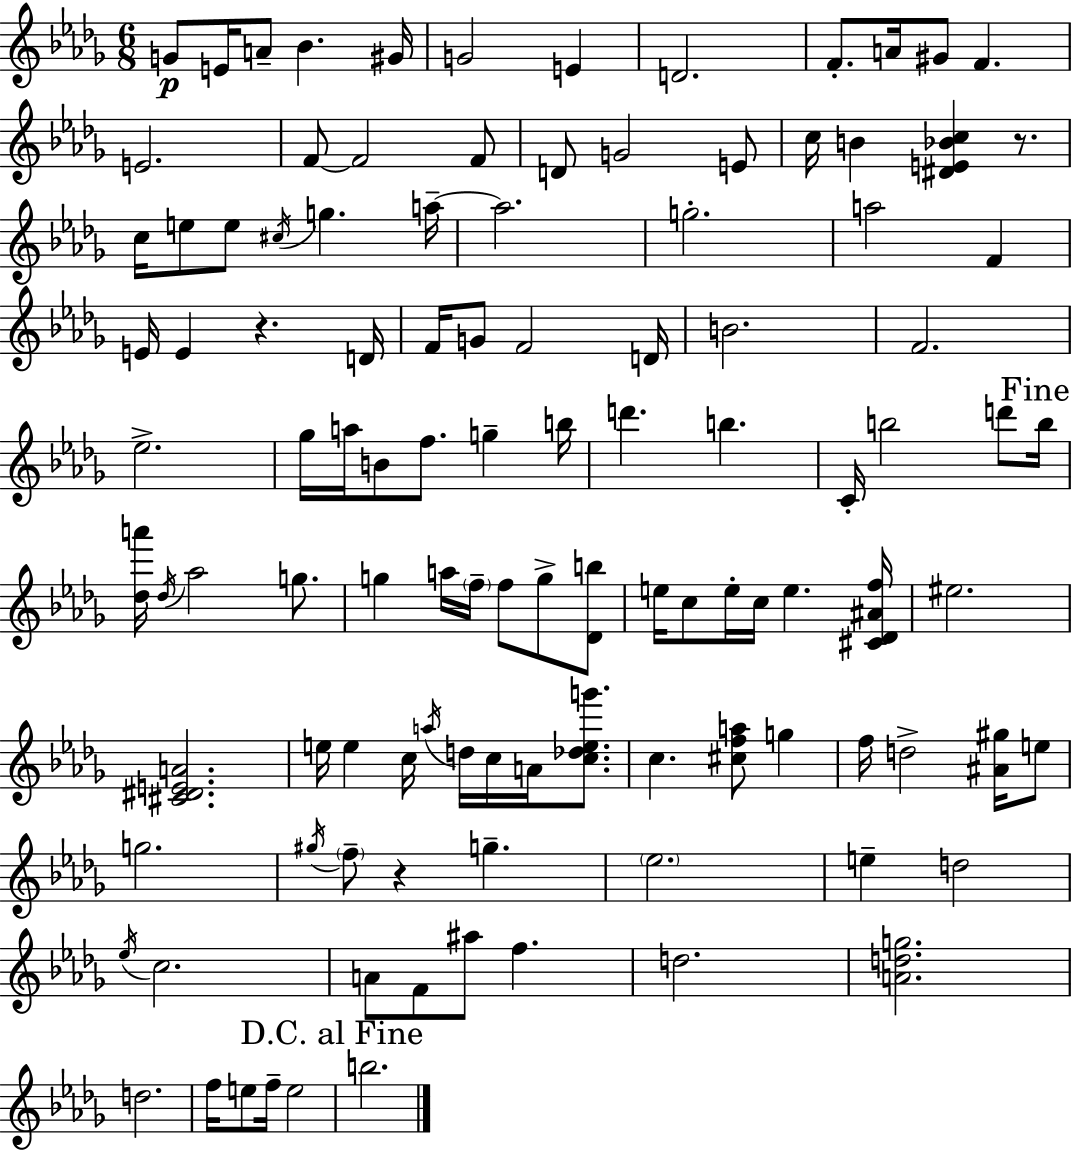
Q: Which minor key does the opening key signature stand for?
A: Bb minor